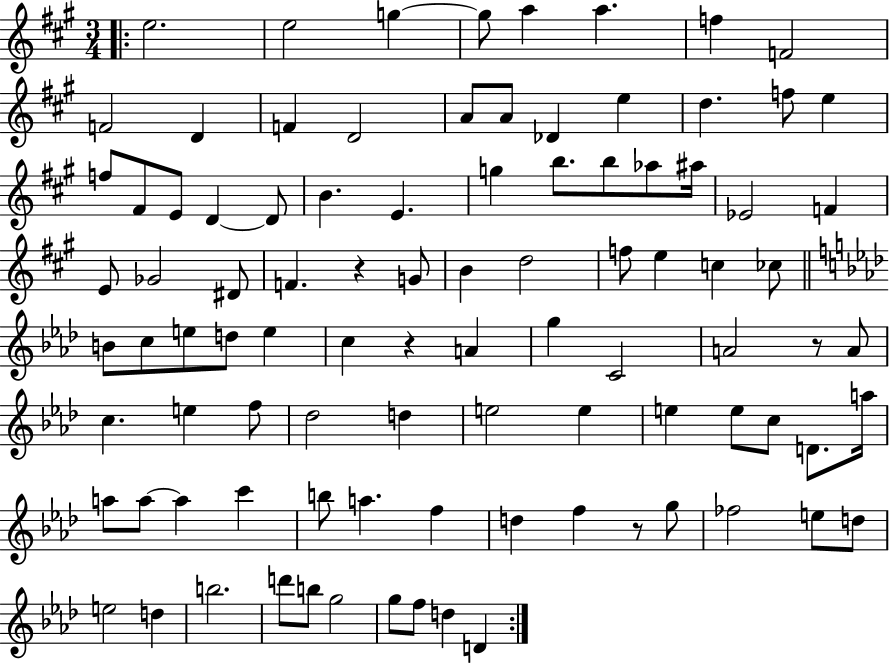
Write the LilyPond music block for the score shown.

{
  \clef treble
  \numericTimeSignature
  \time 3/4
  \key a \major
  \repeat volta 2 { \bar ".|:" e''2. | e''2 g''4~ | g''8 a''4 a''4. | f''4 f'2 | \break f'2 d'4 | f'4 d'2 | a'8 a'8 des'4 e''4 | d''4. f''8 e''4 | \break f''8 fis'8 e'8 d'4~ d'8 | b'4. e'4. | g''4 b''8. b''8 aes''8 ais''16 | ees'2 f'4 | \break e'8 ges'2 dis'8 | f'4. r4 g'8 | b'4 d''2 | f''8 e''4 c''4 ces''8 | \break \bar "||" \break \key f \minor b'8 c''8 e''8 d''8 e''4 | c''4 r4 a'4 | g''4 c'2 | a'2 r8 a'8 | \break c''4. e''4 f''8 | des''2 d''4 | e''2 e''4 | e''4 e''8 c''8 d'8. a''16 | \break a''8 a''8~ a''4 c'''4 | b''8 a''4. f''4 | d''4 f''4 r8 g''8 | fes''2 e''8 d''8 | \break e''2 d''4 | b''2. | d'''8 b''8 g''2 | g''8 f''8 d''4 d'4 | \break }
}